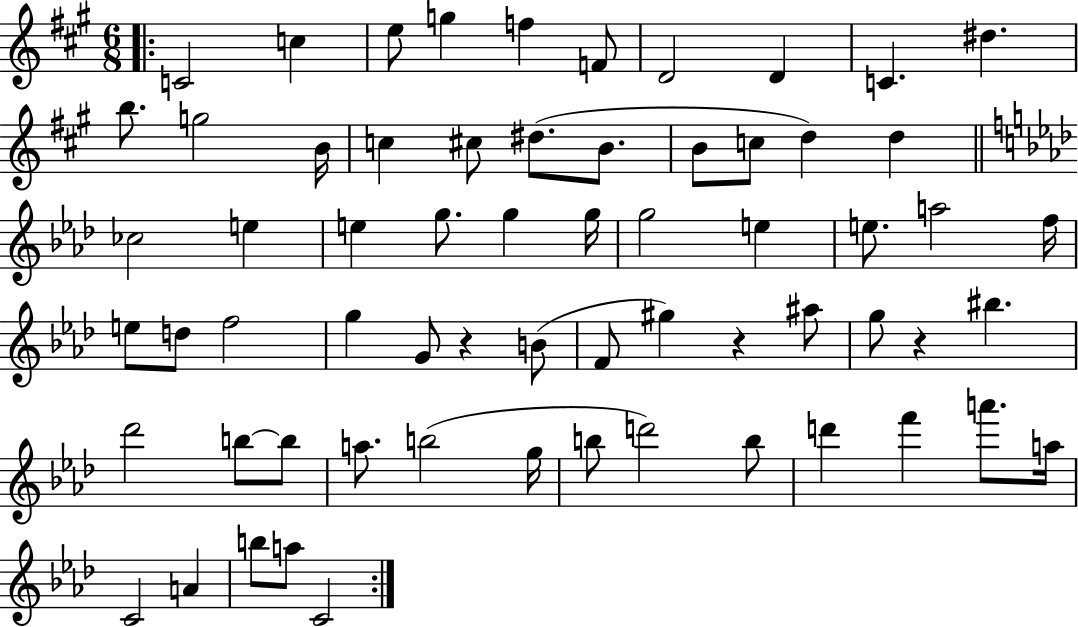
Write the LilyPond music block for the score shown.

{
  \clef treble
  \numericTimeSignature
  \time 6/8
  \key a \major
  \repeat volta 2 { \bar ".|:" c'2 c''4 | e''8 g''4 f''4 f'8 | d'2 d'4 | c'4. dis''4. | \break b''8. g''2 b'16 | c''4 cis''8 dis''8.( b'8. | b'8 c''8 d''4) d''4 | \bar "||" \break \key aes \major ces''2 e''4 | e''4 g''8. g''4 g''16 | g''2 e''4 | e''8. a''2 f''16 | \break e''8 d''8 f''2 | g''4 g'8 r4 b'8( | f'8 gis''4) r4 ais''8 | g''8 r4 bis''4. | \break des'''2 b''8~ b''8 | a''8. b''2( g''16 | b''8 d'''2) b''8 | d'''4 f'''4 a'''8. a''16 | \break c'2 a'4 | b''8 a''8 c'2 | }
}